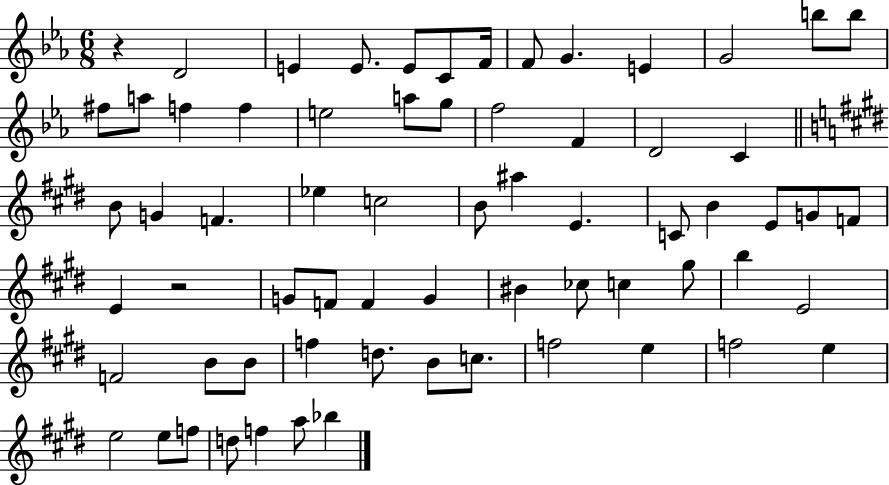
X:1
T:
M:6/8
L:1/8
K:Eb
z2 D4 | =E2 =E3/2 =E C F/2 | F G3 =E2 | G4 =b =b |
^f =a =f2 =f2 | =e4 =a g | f4 F2 | D4 C2 ||
K:E
B =G2 =F3 | _e2 =c4 | B ^a2 E3 | =C B2 E =G =F |
E2 z4 | =G =F =F2 =G2 | ^B2 _c =c2 g | b2 E4 |
=F4 B B | =f2 =d3/2 B =c3/2 | =f4 e2 | =f4 e2 |
e4 e =f | =d =f2 a _b2 |]